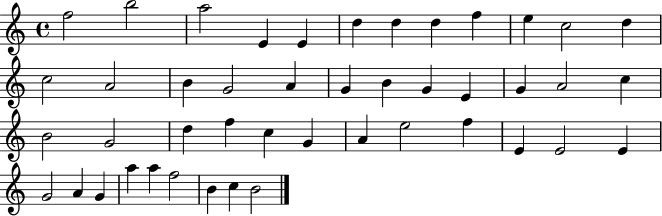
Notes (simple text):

F5/h B5/h A5/h E4/q E4/q D5/q D5/q D5/q F5/q E5/q C5/h D5/q C5/h A4/h B4/q G4/h A4/q G4/q B4/q G4/q E4/q G4/q A4/h C5/q B4/h G4/h D5/q F5/q C5/q G4/q A4/q E5/h F5/q E4/q E4/h E4/q G4/h A4/q G4/q A5/q A5/q F5/h B4/q C5/q B4/h